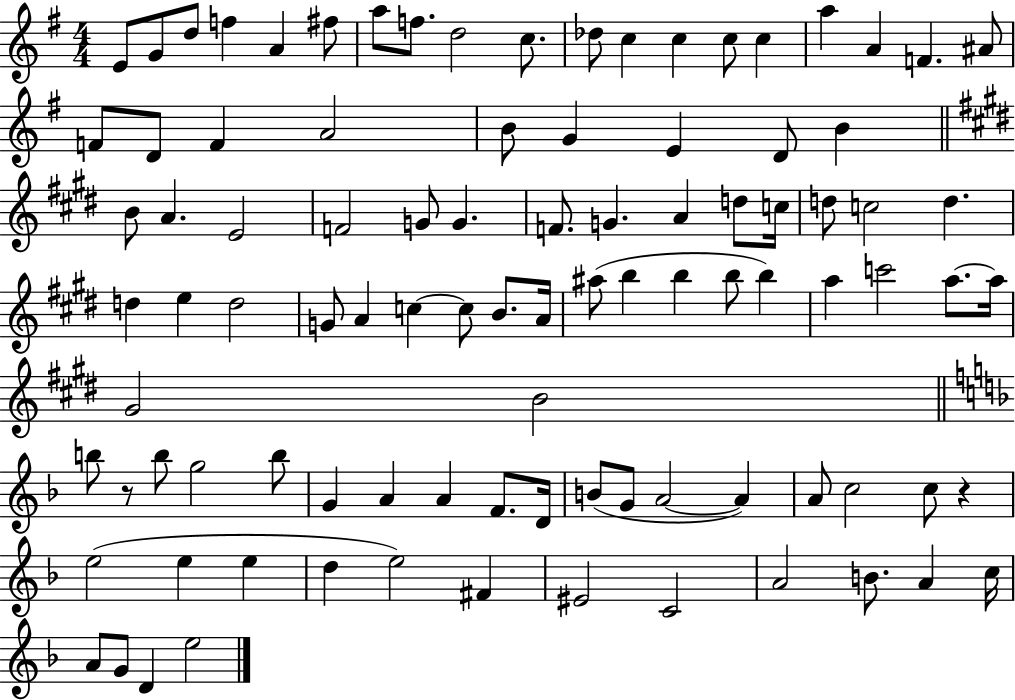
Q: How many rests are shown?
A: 2